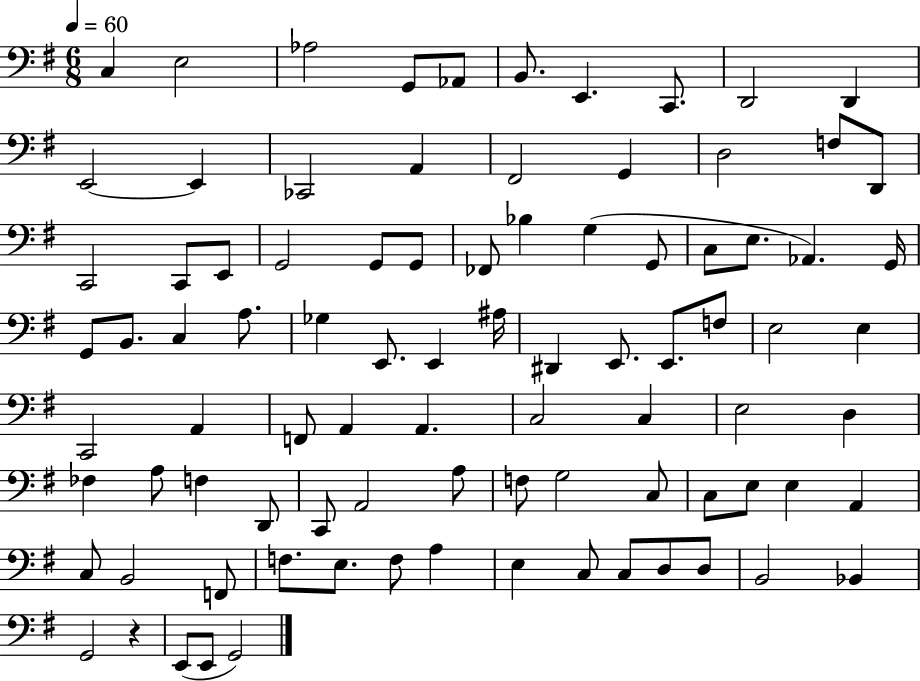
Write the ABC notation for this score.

X:1
T:
M:6/8
L:1/8
Q:1/4=60
K:G clef=bass
C,2 E,4 | _A,4 G,, _A,, | B,,3/2 E,,3 C,,3/2 | D,,4 D,,2 |
E,,4- E,,2 | _C,,4 A,,2 | F,,4 G,,2 | D,4 =F, D,, |
C,,4 C,, E,, | G,,4 G,, G,, | _F,, _B,2 (G,2 G,, | C, E,3/2 _A,,3) G,,/2 |
G,, B,,3/2 C,2 A,3/2 | _G,2 E,,3/2 E,,2 ^A,/2 | ^D,,2 E,,3/2 E,,3/2 =F, | E,4 E,2 |
C,,4 A,,2 | =F,, A,,2 A,,3 | C,4 C,2 | E,4 D,2 |
_F,2 A, =F,2 D,, | C,, A,,4 A, | =F, G,4 C, | C, E, E,2 A,,2 |
C, B,,4 =F,, | =F,3/2 E,3/2 =F, A,2 | E,2 C, C, D, D, | B,,4 _B,,2 |
G,,4 z2 | (E,, E,, G,,4) |]